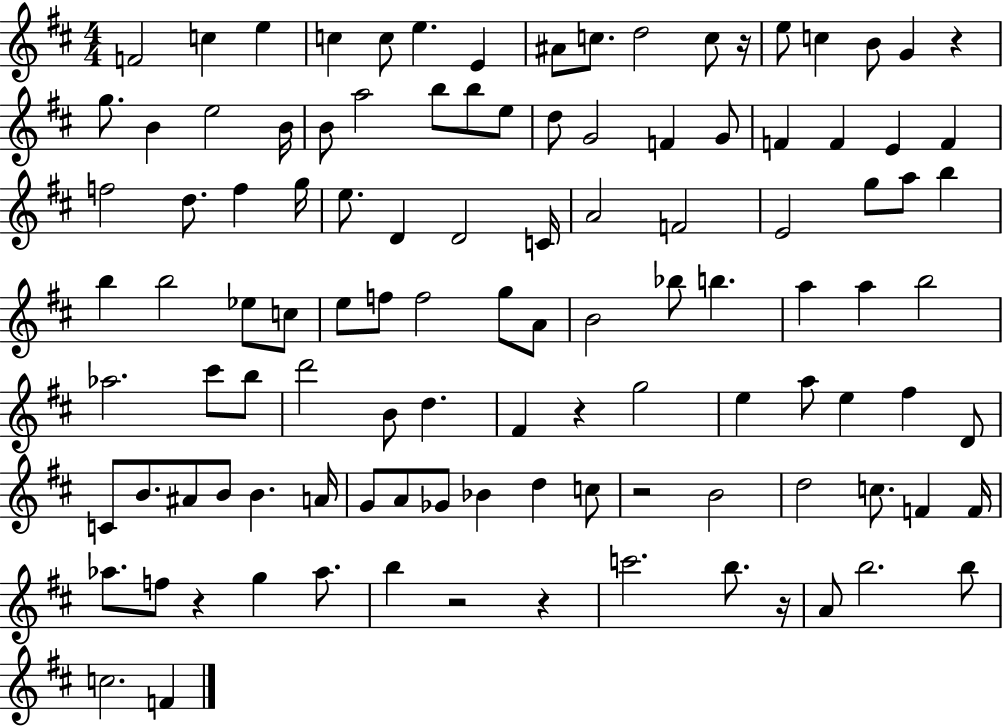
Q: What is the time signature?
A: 4/4